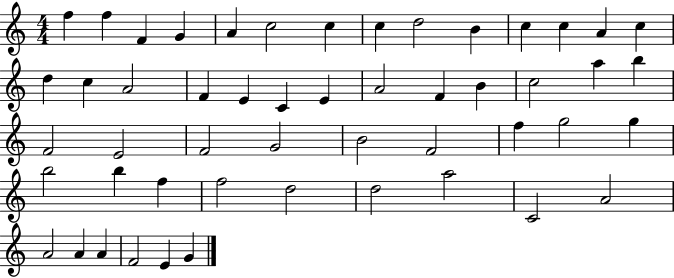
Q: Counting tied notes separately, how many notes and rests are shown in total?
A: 51